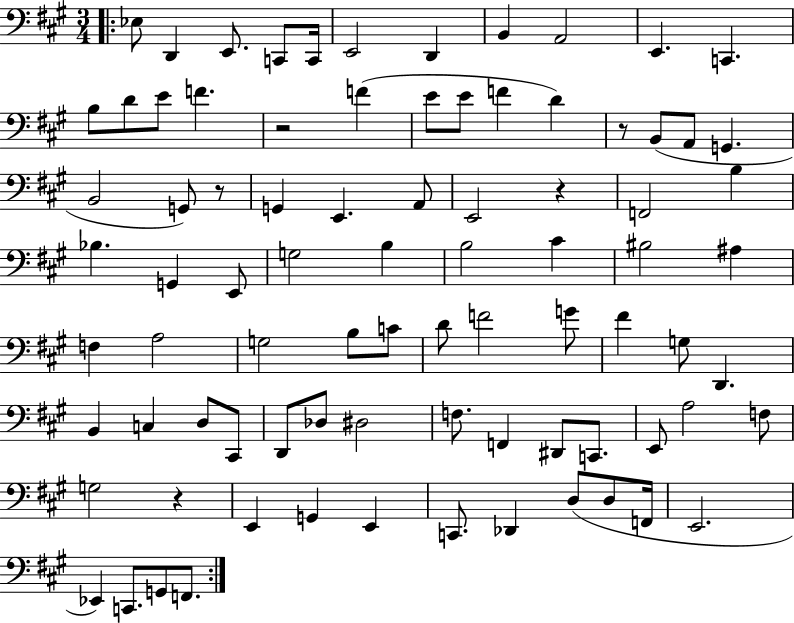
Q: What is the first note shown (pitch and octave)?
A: Eb3